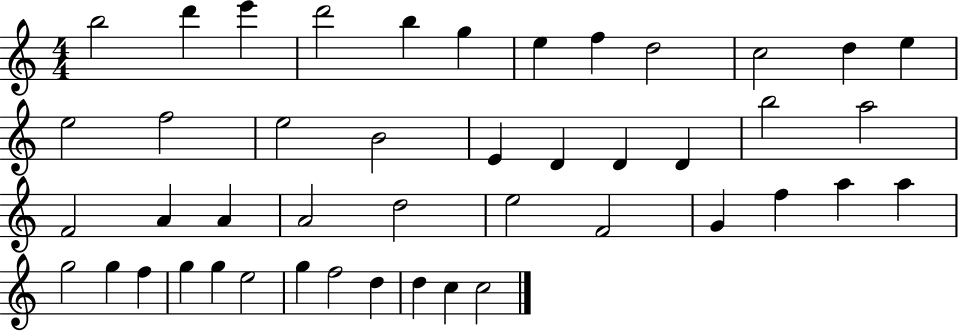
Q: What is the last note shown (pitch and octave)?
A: C5